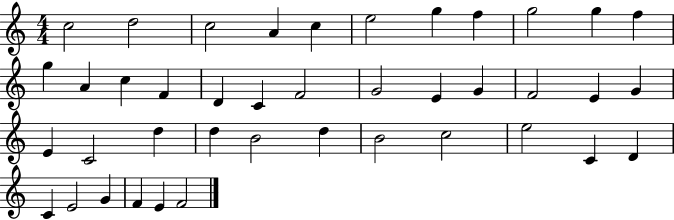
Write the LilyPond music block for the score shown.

{
  \clef treble
  \numericTimeSignature
  \time 4/4
  \key c \major
  c''2 d''2 | c''2 a'4 c''4 | e''2 g''4 f''4 | g''2 g''4 f''4 | \break g''4 a'4 c''4 f'4 | d'4 c'4 f'2 | g'2 e'4 g'4 | f'2 e'4 g'4 | \break e'4 c'2 d''4 | d''4 b'2 d''4 | b'2 c''2 | e''2 c'4 d'4 | \break c'4 e'2 g'4 | f'4 e'4 f'2 | \bar "|."
}